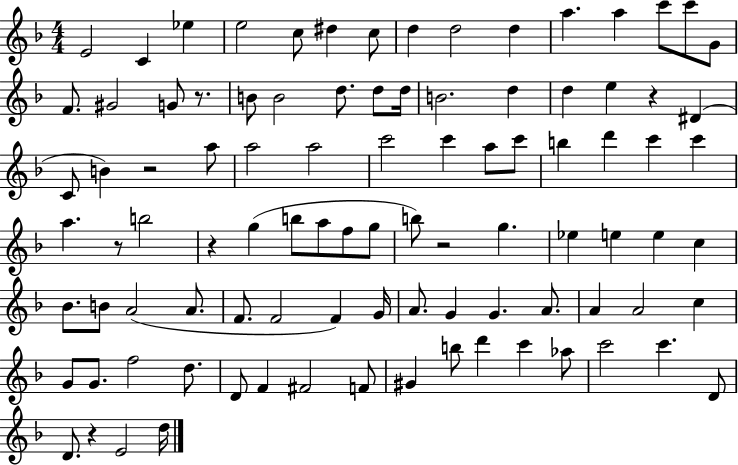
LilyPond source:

{
  \clef treble
  \numericTimeSignature
  \time 4/4
  \key f \major
  e'2 c'4 ees''4 | e''2 c''8 dis''4 c''8 | d''4 d''2 d''4 | a''4. a''4 c'''8 c'''8 g'8 | \break f'8. gis'2 g'8 r8. | b'8 b'2 d''8. d''8 d''16 | b'2. d''4 | d''4 e''4 r4 dis'4( | \break c'8 b'4) r2 a''8 | a''2 a''2 | c'''2 c'''4 a''8 c'''8 | b''4 d'''4 c'''4 c'''4 | \break a''4. r8 b''2 | r4 g''4( b''8 a''8 f''8 g''8 | b''8) r2 g''4. | ees''4 e''4 e''4 c''4 | \break bes'8. b'8 a'2( a'8. | f'8. f'2 f'4) g'16 | a'8. g'4 g'4. a'8. | a'4 a'2 c''4 | \break g'8 g'8. f''2 d''8. | d'8 f'4 fis'2 f'8 | gis'4 b''8 d'''4 c'''4 aes''8 | c'''2 c'''4. d'8 | \break d'8. r4 e'2 d''16 | \bar "|."
}